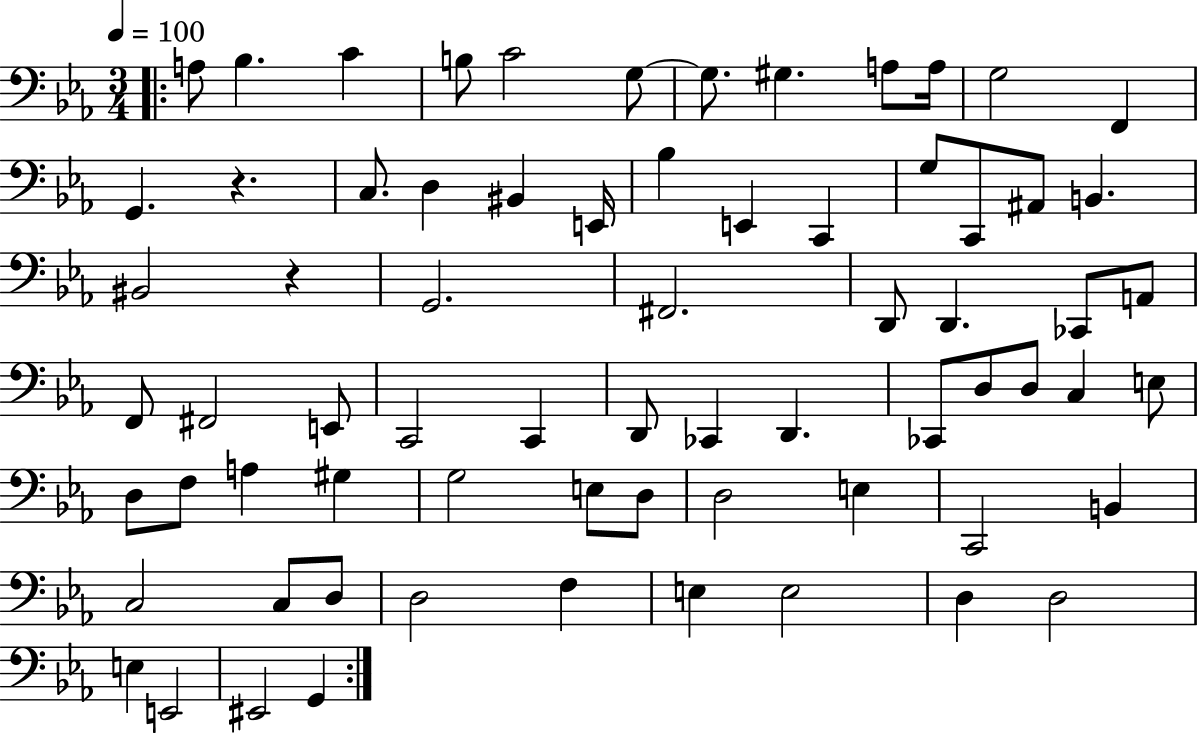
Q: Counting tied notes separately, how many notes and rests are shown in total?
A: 70